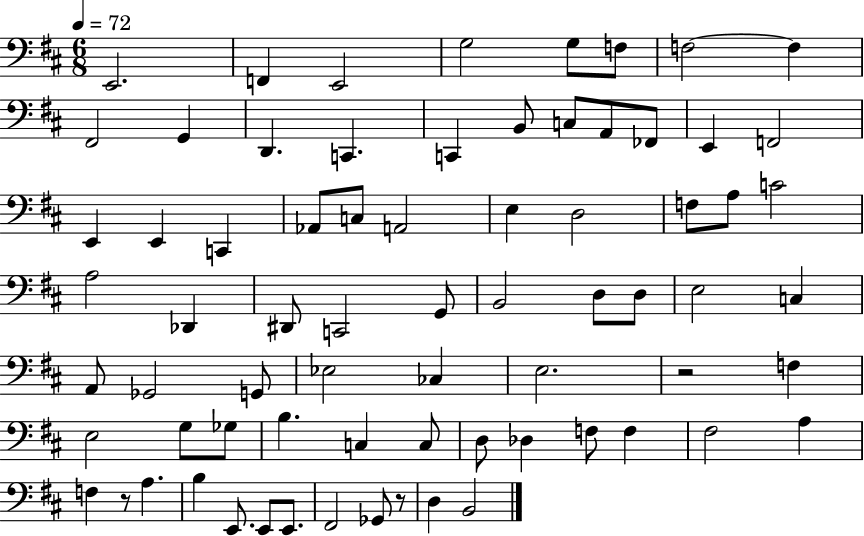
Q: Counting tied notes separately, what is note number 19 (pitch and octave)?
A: F2